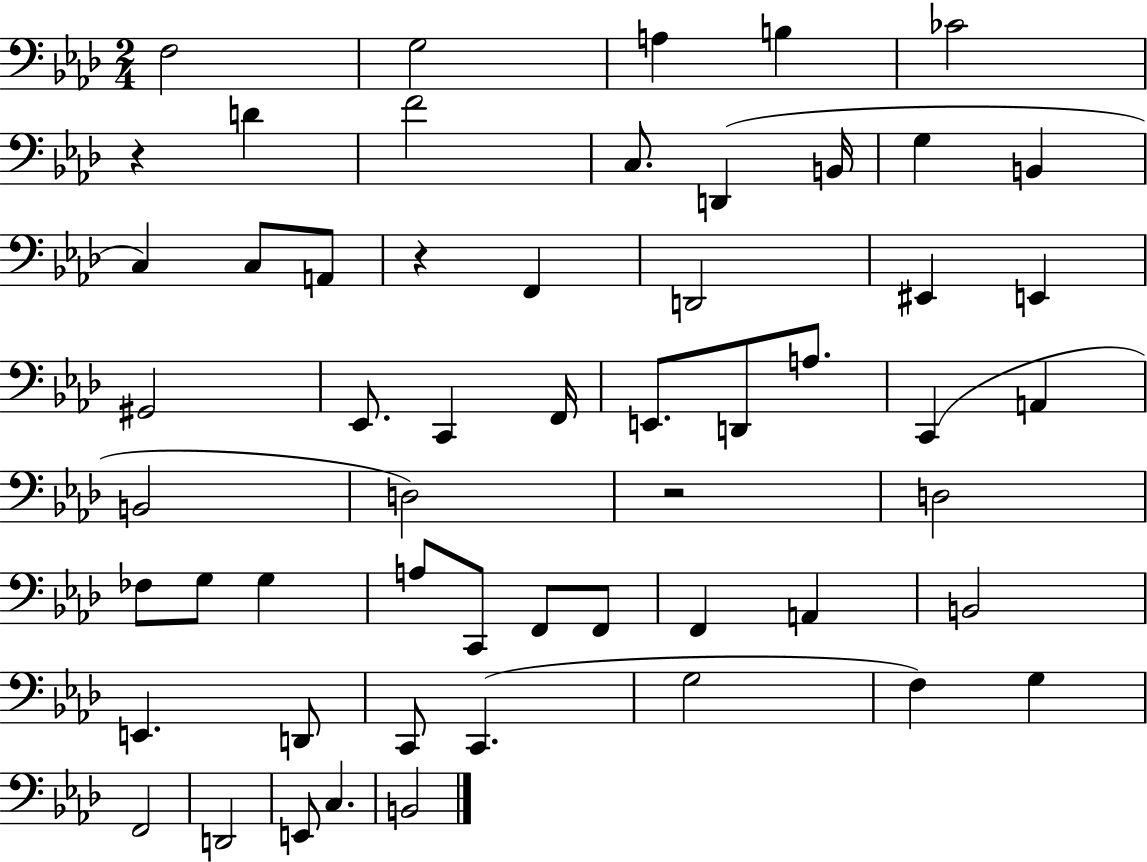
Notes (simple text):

F3/h G3/h A3/q B3/q Cb4/h R/q D4/q F4/h C3/e. D2/q B2/s G3/q B2/q C3/q C3/e A2/e R/q F2/q D2/h E#2/q E2/q G#2/h Eb2/e. C2/q F2/s E2/e. D2/e A3/e. C2/q A2/q B2/h D3/h R/h D3/h Fb3/e G3/e G3/q A3/e C2/e F2/e F2/e F2/q A2/q B2/h E2/q. D2/e C2/e C2/q. G3/h F3/q G3/q F2/h D2/h E2/e C3/q. B2/h